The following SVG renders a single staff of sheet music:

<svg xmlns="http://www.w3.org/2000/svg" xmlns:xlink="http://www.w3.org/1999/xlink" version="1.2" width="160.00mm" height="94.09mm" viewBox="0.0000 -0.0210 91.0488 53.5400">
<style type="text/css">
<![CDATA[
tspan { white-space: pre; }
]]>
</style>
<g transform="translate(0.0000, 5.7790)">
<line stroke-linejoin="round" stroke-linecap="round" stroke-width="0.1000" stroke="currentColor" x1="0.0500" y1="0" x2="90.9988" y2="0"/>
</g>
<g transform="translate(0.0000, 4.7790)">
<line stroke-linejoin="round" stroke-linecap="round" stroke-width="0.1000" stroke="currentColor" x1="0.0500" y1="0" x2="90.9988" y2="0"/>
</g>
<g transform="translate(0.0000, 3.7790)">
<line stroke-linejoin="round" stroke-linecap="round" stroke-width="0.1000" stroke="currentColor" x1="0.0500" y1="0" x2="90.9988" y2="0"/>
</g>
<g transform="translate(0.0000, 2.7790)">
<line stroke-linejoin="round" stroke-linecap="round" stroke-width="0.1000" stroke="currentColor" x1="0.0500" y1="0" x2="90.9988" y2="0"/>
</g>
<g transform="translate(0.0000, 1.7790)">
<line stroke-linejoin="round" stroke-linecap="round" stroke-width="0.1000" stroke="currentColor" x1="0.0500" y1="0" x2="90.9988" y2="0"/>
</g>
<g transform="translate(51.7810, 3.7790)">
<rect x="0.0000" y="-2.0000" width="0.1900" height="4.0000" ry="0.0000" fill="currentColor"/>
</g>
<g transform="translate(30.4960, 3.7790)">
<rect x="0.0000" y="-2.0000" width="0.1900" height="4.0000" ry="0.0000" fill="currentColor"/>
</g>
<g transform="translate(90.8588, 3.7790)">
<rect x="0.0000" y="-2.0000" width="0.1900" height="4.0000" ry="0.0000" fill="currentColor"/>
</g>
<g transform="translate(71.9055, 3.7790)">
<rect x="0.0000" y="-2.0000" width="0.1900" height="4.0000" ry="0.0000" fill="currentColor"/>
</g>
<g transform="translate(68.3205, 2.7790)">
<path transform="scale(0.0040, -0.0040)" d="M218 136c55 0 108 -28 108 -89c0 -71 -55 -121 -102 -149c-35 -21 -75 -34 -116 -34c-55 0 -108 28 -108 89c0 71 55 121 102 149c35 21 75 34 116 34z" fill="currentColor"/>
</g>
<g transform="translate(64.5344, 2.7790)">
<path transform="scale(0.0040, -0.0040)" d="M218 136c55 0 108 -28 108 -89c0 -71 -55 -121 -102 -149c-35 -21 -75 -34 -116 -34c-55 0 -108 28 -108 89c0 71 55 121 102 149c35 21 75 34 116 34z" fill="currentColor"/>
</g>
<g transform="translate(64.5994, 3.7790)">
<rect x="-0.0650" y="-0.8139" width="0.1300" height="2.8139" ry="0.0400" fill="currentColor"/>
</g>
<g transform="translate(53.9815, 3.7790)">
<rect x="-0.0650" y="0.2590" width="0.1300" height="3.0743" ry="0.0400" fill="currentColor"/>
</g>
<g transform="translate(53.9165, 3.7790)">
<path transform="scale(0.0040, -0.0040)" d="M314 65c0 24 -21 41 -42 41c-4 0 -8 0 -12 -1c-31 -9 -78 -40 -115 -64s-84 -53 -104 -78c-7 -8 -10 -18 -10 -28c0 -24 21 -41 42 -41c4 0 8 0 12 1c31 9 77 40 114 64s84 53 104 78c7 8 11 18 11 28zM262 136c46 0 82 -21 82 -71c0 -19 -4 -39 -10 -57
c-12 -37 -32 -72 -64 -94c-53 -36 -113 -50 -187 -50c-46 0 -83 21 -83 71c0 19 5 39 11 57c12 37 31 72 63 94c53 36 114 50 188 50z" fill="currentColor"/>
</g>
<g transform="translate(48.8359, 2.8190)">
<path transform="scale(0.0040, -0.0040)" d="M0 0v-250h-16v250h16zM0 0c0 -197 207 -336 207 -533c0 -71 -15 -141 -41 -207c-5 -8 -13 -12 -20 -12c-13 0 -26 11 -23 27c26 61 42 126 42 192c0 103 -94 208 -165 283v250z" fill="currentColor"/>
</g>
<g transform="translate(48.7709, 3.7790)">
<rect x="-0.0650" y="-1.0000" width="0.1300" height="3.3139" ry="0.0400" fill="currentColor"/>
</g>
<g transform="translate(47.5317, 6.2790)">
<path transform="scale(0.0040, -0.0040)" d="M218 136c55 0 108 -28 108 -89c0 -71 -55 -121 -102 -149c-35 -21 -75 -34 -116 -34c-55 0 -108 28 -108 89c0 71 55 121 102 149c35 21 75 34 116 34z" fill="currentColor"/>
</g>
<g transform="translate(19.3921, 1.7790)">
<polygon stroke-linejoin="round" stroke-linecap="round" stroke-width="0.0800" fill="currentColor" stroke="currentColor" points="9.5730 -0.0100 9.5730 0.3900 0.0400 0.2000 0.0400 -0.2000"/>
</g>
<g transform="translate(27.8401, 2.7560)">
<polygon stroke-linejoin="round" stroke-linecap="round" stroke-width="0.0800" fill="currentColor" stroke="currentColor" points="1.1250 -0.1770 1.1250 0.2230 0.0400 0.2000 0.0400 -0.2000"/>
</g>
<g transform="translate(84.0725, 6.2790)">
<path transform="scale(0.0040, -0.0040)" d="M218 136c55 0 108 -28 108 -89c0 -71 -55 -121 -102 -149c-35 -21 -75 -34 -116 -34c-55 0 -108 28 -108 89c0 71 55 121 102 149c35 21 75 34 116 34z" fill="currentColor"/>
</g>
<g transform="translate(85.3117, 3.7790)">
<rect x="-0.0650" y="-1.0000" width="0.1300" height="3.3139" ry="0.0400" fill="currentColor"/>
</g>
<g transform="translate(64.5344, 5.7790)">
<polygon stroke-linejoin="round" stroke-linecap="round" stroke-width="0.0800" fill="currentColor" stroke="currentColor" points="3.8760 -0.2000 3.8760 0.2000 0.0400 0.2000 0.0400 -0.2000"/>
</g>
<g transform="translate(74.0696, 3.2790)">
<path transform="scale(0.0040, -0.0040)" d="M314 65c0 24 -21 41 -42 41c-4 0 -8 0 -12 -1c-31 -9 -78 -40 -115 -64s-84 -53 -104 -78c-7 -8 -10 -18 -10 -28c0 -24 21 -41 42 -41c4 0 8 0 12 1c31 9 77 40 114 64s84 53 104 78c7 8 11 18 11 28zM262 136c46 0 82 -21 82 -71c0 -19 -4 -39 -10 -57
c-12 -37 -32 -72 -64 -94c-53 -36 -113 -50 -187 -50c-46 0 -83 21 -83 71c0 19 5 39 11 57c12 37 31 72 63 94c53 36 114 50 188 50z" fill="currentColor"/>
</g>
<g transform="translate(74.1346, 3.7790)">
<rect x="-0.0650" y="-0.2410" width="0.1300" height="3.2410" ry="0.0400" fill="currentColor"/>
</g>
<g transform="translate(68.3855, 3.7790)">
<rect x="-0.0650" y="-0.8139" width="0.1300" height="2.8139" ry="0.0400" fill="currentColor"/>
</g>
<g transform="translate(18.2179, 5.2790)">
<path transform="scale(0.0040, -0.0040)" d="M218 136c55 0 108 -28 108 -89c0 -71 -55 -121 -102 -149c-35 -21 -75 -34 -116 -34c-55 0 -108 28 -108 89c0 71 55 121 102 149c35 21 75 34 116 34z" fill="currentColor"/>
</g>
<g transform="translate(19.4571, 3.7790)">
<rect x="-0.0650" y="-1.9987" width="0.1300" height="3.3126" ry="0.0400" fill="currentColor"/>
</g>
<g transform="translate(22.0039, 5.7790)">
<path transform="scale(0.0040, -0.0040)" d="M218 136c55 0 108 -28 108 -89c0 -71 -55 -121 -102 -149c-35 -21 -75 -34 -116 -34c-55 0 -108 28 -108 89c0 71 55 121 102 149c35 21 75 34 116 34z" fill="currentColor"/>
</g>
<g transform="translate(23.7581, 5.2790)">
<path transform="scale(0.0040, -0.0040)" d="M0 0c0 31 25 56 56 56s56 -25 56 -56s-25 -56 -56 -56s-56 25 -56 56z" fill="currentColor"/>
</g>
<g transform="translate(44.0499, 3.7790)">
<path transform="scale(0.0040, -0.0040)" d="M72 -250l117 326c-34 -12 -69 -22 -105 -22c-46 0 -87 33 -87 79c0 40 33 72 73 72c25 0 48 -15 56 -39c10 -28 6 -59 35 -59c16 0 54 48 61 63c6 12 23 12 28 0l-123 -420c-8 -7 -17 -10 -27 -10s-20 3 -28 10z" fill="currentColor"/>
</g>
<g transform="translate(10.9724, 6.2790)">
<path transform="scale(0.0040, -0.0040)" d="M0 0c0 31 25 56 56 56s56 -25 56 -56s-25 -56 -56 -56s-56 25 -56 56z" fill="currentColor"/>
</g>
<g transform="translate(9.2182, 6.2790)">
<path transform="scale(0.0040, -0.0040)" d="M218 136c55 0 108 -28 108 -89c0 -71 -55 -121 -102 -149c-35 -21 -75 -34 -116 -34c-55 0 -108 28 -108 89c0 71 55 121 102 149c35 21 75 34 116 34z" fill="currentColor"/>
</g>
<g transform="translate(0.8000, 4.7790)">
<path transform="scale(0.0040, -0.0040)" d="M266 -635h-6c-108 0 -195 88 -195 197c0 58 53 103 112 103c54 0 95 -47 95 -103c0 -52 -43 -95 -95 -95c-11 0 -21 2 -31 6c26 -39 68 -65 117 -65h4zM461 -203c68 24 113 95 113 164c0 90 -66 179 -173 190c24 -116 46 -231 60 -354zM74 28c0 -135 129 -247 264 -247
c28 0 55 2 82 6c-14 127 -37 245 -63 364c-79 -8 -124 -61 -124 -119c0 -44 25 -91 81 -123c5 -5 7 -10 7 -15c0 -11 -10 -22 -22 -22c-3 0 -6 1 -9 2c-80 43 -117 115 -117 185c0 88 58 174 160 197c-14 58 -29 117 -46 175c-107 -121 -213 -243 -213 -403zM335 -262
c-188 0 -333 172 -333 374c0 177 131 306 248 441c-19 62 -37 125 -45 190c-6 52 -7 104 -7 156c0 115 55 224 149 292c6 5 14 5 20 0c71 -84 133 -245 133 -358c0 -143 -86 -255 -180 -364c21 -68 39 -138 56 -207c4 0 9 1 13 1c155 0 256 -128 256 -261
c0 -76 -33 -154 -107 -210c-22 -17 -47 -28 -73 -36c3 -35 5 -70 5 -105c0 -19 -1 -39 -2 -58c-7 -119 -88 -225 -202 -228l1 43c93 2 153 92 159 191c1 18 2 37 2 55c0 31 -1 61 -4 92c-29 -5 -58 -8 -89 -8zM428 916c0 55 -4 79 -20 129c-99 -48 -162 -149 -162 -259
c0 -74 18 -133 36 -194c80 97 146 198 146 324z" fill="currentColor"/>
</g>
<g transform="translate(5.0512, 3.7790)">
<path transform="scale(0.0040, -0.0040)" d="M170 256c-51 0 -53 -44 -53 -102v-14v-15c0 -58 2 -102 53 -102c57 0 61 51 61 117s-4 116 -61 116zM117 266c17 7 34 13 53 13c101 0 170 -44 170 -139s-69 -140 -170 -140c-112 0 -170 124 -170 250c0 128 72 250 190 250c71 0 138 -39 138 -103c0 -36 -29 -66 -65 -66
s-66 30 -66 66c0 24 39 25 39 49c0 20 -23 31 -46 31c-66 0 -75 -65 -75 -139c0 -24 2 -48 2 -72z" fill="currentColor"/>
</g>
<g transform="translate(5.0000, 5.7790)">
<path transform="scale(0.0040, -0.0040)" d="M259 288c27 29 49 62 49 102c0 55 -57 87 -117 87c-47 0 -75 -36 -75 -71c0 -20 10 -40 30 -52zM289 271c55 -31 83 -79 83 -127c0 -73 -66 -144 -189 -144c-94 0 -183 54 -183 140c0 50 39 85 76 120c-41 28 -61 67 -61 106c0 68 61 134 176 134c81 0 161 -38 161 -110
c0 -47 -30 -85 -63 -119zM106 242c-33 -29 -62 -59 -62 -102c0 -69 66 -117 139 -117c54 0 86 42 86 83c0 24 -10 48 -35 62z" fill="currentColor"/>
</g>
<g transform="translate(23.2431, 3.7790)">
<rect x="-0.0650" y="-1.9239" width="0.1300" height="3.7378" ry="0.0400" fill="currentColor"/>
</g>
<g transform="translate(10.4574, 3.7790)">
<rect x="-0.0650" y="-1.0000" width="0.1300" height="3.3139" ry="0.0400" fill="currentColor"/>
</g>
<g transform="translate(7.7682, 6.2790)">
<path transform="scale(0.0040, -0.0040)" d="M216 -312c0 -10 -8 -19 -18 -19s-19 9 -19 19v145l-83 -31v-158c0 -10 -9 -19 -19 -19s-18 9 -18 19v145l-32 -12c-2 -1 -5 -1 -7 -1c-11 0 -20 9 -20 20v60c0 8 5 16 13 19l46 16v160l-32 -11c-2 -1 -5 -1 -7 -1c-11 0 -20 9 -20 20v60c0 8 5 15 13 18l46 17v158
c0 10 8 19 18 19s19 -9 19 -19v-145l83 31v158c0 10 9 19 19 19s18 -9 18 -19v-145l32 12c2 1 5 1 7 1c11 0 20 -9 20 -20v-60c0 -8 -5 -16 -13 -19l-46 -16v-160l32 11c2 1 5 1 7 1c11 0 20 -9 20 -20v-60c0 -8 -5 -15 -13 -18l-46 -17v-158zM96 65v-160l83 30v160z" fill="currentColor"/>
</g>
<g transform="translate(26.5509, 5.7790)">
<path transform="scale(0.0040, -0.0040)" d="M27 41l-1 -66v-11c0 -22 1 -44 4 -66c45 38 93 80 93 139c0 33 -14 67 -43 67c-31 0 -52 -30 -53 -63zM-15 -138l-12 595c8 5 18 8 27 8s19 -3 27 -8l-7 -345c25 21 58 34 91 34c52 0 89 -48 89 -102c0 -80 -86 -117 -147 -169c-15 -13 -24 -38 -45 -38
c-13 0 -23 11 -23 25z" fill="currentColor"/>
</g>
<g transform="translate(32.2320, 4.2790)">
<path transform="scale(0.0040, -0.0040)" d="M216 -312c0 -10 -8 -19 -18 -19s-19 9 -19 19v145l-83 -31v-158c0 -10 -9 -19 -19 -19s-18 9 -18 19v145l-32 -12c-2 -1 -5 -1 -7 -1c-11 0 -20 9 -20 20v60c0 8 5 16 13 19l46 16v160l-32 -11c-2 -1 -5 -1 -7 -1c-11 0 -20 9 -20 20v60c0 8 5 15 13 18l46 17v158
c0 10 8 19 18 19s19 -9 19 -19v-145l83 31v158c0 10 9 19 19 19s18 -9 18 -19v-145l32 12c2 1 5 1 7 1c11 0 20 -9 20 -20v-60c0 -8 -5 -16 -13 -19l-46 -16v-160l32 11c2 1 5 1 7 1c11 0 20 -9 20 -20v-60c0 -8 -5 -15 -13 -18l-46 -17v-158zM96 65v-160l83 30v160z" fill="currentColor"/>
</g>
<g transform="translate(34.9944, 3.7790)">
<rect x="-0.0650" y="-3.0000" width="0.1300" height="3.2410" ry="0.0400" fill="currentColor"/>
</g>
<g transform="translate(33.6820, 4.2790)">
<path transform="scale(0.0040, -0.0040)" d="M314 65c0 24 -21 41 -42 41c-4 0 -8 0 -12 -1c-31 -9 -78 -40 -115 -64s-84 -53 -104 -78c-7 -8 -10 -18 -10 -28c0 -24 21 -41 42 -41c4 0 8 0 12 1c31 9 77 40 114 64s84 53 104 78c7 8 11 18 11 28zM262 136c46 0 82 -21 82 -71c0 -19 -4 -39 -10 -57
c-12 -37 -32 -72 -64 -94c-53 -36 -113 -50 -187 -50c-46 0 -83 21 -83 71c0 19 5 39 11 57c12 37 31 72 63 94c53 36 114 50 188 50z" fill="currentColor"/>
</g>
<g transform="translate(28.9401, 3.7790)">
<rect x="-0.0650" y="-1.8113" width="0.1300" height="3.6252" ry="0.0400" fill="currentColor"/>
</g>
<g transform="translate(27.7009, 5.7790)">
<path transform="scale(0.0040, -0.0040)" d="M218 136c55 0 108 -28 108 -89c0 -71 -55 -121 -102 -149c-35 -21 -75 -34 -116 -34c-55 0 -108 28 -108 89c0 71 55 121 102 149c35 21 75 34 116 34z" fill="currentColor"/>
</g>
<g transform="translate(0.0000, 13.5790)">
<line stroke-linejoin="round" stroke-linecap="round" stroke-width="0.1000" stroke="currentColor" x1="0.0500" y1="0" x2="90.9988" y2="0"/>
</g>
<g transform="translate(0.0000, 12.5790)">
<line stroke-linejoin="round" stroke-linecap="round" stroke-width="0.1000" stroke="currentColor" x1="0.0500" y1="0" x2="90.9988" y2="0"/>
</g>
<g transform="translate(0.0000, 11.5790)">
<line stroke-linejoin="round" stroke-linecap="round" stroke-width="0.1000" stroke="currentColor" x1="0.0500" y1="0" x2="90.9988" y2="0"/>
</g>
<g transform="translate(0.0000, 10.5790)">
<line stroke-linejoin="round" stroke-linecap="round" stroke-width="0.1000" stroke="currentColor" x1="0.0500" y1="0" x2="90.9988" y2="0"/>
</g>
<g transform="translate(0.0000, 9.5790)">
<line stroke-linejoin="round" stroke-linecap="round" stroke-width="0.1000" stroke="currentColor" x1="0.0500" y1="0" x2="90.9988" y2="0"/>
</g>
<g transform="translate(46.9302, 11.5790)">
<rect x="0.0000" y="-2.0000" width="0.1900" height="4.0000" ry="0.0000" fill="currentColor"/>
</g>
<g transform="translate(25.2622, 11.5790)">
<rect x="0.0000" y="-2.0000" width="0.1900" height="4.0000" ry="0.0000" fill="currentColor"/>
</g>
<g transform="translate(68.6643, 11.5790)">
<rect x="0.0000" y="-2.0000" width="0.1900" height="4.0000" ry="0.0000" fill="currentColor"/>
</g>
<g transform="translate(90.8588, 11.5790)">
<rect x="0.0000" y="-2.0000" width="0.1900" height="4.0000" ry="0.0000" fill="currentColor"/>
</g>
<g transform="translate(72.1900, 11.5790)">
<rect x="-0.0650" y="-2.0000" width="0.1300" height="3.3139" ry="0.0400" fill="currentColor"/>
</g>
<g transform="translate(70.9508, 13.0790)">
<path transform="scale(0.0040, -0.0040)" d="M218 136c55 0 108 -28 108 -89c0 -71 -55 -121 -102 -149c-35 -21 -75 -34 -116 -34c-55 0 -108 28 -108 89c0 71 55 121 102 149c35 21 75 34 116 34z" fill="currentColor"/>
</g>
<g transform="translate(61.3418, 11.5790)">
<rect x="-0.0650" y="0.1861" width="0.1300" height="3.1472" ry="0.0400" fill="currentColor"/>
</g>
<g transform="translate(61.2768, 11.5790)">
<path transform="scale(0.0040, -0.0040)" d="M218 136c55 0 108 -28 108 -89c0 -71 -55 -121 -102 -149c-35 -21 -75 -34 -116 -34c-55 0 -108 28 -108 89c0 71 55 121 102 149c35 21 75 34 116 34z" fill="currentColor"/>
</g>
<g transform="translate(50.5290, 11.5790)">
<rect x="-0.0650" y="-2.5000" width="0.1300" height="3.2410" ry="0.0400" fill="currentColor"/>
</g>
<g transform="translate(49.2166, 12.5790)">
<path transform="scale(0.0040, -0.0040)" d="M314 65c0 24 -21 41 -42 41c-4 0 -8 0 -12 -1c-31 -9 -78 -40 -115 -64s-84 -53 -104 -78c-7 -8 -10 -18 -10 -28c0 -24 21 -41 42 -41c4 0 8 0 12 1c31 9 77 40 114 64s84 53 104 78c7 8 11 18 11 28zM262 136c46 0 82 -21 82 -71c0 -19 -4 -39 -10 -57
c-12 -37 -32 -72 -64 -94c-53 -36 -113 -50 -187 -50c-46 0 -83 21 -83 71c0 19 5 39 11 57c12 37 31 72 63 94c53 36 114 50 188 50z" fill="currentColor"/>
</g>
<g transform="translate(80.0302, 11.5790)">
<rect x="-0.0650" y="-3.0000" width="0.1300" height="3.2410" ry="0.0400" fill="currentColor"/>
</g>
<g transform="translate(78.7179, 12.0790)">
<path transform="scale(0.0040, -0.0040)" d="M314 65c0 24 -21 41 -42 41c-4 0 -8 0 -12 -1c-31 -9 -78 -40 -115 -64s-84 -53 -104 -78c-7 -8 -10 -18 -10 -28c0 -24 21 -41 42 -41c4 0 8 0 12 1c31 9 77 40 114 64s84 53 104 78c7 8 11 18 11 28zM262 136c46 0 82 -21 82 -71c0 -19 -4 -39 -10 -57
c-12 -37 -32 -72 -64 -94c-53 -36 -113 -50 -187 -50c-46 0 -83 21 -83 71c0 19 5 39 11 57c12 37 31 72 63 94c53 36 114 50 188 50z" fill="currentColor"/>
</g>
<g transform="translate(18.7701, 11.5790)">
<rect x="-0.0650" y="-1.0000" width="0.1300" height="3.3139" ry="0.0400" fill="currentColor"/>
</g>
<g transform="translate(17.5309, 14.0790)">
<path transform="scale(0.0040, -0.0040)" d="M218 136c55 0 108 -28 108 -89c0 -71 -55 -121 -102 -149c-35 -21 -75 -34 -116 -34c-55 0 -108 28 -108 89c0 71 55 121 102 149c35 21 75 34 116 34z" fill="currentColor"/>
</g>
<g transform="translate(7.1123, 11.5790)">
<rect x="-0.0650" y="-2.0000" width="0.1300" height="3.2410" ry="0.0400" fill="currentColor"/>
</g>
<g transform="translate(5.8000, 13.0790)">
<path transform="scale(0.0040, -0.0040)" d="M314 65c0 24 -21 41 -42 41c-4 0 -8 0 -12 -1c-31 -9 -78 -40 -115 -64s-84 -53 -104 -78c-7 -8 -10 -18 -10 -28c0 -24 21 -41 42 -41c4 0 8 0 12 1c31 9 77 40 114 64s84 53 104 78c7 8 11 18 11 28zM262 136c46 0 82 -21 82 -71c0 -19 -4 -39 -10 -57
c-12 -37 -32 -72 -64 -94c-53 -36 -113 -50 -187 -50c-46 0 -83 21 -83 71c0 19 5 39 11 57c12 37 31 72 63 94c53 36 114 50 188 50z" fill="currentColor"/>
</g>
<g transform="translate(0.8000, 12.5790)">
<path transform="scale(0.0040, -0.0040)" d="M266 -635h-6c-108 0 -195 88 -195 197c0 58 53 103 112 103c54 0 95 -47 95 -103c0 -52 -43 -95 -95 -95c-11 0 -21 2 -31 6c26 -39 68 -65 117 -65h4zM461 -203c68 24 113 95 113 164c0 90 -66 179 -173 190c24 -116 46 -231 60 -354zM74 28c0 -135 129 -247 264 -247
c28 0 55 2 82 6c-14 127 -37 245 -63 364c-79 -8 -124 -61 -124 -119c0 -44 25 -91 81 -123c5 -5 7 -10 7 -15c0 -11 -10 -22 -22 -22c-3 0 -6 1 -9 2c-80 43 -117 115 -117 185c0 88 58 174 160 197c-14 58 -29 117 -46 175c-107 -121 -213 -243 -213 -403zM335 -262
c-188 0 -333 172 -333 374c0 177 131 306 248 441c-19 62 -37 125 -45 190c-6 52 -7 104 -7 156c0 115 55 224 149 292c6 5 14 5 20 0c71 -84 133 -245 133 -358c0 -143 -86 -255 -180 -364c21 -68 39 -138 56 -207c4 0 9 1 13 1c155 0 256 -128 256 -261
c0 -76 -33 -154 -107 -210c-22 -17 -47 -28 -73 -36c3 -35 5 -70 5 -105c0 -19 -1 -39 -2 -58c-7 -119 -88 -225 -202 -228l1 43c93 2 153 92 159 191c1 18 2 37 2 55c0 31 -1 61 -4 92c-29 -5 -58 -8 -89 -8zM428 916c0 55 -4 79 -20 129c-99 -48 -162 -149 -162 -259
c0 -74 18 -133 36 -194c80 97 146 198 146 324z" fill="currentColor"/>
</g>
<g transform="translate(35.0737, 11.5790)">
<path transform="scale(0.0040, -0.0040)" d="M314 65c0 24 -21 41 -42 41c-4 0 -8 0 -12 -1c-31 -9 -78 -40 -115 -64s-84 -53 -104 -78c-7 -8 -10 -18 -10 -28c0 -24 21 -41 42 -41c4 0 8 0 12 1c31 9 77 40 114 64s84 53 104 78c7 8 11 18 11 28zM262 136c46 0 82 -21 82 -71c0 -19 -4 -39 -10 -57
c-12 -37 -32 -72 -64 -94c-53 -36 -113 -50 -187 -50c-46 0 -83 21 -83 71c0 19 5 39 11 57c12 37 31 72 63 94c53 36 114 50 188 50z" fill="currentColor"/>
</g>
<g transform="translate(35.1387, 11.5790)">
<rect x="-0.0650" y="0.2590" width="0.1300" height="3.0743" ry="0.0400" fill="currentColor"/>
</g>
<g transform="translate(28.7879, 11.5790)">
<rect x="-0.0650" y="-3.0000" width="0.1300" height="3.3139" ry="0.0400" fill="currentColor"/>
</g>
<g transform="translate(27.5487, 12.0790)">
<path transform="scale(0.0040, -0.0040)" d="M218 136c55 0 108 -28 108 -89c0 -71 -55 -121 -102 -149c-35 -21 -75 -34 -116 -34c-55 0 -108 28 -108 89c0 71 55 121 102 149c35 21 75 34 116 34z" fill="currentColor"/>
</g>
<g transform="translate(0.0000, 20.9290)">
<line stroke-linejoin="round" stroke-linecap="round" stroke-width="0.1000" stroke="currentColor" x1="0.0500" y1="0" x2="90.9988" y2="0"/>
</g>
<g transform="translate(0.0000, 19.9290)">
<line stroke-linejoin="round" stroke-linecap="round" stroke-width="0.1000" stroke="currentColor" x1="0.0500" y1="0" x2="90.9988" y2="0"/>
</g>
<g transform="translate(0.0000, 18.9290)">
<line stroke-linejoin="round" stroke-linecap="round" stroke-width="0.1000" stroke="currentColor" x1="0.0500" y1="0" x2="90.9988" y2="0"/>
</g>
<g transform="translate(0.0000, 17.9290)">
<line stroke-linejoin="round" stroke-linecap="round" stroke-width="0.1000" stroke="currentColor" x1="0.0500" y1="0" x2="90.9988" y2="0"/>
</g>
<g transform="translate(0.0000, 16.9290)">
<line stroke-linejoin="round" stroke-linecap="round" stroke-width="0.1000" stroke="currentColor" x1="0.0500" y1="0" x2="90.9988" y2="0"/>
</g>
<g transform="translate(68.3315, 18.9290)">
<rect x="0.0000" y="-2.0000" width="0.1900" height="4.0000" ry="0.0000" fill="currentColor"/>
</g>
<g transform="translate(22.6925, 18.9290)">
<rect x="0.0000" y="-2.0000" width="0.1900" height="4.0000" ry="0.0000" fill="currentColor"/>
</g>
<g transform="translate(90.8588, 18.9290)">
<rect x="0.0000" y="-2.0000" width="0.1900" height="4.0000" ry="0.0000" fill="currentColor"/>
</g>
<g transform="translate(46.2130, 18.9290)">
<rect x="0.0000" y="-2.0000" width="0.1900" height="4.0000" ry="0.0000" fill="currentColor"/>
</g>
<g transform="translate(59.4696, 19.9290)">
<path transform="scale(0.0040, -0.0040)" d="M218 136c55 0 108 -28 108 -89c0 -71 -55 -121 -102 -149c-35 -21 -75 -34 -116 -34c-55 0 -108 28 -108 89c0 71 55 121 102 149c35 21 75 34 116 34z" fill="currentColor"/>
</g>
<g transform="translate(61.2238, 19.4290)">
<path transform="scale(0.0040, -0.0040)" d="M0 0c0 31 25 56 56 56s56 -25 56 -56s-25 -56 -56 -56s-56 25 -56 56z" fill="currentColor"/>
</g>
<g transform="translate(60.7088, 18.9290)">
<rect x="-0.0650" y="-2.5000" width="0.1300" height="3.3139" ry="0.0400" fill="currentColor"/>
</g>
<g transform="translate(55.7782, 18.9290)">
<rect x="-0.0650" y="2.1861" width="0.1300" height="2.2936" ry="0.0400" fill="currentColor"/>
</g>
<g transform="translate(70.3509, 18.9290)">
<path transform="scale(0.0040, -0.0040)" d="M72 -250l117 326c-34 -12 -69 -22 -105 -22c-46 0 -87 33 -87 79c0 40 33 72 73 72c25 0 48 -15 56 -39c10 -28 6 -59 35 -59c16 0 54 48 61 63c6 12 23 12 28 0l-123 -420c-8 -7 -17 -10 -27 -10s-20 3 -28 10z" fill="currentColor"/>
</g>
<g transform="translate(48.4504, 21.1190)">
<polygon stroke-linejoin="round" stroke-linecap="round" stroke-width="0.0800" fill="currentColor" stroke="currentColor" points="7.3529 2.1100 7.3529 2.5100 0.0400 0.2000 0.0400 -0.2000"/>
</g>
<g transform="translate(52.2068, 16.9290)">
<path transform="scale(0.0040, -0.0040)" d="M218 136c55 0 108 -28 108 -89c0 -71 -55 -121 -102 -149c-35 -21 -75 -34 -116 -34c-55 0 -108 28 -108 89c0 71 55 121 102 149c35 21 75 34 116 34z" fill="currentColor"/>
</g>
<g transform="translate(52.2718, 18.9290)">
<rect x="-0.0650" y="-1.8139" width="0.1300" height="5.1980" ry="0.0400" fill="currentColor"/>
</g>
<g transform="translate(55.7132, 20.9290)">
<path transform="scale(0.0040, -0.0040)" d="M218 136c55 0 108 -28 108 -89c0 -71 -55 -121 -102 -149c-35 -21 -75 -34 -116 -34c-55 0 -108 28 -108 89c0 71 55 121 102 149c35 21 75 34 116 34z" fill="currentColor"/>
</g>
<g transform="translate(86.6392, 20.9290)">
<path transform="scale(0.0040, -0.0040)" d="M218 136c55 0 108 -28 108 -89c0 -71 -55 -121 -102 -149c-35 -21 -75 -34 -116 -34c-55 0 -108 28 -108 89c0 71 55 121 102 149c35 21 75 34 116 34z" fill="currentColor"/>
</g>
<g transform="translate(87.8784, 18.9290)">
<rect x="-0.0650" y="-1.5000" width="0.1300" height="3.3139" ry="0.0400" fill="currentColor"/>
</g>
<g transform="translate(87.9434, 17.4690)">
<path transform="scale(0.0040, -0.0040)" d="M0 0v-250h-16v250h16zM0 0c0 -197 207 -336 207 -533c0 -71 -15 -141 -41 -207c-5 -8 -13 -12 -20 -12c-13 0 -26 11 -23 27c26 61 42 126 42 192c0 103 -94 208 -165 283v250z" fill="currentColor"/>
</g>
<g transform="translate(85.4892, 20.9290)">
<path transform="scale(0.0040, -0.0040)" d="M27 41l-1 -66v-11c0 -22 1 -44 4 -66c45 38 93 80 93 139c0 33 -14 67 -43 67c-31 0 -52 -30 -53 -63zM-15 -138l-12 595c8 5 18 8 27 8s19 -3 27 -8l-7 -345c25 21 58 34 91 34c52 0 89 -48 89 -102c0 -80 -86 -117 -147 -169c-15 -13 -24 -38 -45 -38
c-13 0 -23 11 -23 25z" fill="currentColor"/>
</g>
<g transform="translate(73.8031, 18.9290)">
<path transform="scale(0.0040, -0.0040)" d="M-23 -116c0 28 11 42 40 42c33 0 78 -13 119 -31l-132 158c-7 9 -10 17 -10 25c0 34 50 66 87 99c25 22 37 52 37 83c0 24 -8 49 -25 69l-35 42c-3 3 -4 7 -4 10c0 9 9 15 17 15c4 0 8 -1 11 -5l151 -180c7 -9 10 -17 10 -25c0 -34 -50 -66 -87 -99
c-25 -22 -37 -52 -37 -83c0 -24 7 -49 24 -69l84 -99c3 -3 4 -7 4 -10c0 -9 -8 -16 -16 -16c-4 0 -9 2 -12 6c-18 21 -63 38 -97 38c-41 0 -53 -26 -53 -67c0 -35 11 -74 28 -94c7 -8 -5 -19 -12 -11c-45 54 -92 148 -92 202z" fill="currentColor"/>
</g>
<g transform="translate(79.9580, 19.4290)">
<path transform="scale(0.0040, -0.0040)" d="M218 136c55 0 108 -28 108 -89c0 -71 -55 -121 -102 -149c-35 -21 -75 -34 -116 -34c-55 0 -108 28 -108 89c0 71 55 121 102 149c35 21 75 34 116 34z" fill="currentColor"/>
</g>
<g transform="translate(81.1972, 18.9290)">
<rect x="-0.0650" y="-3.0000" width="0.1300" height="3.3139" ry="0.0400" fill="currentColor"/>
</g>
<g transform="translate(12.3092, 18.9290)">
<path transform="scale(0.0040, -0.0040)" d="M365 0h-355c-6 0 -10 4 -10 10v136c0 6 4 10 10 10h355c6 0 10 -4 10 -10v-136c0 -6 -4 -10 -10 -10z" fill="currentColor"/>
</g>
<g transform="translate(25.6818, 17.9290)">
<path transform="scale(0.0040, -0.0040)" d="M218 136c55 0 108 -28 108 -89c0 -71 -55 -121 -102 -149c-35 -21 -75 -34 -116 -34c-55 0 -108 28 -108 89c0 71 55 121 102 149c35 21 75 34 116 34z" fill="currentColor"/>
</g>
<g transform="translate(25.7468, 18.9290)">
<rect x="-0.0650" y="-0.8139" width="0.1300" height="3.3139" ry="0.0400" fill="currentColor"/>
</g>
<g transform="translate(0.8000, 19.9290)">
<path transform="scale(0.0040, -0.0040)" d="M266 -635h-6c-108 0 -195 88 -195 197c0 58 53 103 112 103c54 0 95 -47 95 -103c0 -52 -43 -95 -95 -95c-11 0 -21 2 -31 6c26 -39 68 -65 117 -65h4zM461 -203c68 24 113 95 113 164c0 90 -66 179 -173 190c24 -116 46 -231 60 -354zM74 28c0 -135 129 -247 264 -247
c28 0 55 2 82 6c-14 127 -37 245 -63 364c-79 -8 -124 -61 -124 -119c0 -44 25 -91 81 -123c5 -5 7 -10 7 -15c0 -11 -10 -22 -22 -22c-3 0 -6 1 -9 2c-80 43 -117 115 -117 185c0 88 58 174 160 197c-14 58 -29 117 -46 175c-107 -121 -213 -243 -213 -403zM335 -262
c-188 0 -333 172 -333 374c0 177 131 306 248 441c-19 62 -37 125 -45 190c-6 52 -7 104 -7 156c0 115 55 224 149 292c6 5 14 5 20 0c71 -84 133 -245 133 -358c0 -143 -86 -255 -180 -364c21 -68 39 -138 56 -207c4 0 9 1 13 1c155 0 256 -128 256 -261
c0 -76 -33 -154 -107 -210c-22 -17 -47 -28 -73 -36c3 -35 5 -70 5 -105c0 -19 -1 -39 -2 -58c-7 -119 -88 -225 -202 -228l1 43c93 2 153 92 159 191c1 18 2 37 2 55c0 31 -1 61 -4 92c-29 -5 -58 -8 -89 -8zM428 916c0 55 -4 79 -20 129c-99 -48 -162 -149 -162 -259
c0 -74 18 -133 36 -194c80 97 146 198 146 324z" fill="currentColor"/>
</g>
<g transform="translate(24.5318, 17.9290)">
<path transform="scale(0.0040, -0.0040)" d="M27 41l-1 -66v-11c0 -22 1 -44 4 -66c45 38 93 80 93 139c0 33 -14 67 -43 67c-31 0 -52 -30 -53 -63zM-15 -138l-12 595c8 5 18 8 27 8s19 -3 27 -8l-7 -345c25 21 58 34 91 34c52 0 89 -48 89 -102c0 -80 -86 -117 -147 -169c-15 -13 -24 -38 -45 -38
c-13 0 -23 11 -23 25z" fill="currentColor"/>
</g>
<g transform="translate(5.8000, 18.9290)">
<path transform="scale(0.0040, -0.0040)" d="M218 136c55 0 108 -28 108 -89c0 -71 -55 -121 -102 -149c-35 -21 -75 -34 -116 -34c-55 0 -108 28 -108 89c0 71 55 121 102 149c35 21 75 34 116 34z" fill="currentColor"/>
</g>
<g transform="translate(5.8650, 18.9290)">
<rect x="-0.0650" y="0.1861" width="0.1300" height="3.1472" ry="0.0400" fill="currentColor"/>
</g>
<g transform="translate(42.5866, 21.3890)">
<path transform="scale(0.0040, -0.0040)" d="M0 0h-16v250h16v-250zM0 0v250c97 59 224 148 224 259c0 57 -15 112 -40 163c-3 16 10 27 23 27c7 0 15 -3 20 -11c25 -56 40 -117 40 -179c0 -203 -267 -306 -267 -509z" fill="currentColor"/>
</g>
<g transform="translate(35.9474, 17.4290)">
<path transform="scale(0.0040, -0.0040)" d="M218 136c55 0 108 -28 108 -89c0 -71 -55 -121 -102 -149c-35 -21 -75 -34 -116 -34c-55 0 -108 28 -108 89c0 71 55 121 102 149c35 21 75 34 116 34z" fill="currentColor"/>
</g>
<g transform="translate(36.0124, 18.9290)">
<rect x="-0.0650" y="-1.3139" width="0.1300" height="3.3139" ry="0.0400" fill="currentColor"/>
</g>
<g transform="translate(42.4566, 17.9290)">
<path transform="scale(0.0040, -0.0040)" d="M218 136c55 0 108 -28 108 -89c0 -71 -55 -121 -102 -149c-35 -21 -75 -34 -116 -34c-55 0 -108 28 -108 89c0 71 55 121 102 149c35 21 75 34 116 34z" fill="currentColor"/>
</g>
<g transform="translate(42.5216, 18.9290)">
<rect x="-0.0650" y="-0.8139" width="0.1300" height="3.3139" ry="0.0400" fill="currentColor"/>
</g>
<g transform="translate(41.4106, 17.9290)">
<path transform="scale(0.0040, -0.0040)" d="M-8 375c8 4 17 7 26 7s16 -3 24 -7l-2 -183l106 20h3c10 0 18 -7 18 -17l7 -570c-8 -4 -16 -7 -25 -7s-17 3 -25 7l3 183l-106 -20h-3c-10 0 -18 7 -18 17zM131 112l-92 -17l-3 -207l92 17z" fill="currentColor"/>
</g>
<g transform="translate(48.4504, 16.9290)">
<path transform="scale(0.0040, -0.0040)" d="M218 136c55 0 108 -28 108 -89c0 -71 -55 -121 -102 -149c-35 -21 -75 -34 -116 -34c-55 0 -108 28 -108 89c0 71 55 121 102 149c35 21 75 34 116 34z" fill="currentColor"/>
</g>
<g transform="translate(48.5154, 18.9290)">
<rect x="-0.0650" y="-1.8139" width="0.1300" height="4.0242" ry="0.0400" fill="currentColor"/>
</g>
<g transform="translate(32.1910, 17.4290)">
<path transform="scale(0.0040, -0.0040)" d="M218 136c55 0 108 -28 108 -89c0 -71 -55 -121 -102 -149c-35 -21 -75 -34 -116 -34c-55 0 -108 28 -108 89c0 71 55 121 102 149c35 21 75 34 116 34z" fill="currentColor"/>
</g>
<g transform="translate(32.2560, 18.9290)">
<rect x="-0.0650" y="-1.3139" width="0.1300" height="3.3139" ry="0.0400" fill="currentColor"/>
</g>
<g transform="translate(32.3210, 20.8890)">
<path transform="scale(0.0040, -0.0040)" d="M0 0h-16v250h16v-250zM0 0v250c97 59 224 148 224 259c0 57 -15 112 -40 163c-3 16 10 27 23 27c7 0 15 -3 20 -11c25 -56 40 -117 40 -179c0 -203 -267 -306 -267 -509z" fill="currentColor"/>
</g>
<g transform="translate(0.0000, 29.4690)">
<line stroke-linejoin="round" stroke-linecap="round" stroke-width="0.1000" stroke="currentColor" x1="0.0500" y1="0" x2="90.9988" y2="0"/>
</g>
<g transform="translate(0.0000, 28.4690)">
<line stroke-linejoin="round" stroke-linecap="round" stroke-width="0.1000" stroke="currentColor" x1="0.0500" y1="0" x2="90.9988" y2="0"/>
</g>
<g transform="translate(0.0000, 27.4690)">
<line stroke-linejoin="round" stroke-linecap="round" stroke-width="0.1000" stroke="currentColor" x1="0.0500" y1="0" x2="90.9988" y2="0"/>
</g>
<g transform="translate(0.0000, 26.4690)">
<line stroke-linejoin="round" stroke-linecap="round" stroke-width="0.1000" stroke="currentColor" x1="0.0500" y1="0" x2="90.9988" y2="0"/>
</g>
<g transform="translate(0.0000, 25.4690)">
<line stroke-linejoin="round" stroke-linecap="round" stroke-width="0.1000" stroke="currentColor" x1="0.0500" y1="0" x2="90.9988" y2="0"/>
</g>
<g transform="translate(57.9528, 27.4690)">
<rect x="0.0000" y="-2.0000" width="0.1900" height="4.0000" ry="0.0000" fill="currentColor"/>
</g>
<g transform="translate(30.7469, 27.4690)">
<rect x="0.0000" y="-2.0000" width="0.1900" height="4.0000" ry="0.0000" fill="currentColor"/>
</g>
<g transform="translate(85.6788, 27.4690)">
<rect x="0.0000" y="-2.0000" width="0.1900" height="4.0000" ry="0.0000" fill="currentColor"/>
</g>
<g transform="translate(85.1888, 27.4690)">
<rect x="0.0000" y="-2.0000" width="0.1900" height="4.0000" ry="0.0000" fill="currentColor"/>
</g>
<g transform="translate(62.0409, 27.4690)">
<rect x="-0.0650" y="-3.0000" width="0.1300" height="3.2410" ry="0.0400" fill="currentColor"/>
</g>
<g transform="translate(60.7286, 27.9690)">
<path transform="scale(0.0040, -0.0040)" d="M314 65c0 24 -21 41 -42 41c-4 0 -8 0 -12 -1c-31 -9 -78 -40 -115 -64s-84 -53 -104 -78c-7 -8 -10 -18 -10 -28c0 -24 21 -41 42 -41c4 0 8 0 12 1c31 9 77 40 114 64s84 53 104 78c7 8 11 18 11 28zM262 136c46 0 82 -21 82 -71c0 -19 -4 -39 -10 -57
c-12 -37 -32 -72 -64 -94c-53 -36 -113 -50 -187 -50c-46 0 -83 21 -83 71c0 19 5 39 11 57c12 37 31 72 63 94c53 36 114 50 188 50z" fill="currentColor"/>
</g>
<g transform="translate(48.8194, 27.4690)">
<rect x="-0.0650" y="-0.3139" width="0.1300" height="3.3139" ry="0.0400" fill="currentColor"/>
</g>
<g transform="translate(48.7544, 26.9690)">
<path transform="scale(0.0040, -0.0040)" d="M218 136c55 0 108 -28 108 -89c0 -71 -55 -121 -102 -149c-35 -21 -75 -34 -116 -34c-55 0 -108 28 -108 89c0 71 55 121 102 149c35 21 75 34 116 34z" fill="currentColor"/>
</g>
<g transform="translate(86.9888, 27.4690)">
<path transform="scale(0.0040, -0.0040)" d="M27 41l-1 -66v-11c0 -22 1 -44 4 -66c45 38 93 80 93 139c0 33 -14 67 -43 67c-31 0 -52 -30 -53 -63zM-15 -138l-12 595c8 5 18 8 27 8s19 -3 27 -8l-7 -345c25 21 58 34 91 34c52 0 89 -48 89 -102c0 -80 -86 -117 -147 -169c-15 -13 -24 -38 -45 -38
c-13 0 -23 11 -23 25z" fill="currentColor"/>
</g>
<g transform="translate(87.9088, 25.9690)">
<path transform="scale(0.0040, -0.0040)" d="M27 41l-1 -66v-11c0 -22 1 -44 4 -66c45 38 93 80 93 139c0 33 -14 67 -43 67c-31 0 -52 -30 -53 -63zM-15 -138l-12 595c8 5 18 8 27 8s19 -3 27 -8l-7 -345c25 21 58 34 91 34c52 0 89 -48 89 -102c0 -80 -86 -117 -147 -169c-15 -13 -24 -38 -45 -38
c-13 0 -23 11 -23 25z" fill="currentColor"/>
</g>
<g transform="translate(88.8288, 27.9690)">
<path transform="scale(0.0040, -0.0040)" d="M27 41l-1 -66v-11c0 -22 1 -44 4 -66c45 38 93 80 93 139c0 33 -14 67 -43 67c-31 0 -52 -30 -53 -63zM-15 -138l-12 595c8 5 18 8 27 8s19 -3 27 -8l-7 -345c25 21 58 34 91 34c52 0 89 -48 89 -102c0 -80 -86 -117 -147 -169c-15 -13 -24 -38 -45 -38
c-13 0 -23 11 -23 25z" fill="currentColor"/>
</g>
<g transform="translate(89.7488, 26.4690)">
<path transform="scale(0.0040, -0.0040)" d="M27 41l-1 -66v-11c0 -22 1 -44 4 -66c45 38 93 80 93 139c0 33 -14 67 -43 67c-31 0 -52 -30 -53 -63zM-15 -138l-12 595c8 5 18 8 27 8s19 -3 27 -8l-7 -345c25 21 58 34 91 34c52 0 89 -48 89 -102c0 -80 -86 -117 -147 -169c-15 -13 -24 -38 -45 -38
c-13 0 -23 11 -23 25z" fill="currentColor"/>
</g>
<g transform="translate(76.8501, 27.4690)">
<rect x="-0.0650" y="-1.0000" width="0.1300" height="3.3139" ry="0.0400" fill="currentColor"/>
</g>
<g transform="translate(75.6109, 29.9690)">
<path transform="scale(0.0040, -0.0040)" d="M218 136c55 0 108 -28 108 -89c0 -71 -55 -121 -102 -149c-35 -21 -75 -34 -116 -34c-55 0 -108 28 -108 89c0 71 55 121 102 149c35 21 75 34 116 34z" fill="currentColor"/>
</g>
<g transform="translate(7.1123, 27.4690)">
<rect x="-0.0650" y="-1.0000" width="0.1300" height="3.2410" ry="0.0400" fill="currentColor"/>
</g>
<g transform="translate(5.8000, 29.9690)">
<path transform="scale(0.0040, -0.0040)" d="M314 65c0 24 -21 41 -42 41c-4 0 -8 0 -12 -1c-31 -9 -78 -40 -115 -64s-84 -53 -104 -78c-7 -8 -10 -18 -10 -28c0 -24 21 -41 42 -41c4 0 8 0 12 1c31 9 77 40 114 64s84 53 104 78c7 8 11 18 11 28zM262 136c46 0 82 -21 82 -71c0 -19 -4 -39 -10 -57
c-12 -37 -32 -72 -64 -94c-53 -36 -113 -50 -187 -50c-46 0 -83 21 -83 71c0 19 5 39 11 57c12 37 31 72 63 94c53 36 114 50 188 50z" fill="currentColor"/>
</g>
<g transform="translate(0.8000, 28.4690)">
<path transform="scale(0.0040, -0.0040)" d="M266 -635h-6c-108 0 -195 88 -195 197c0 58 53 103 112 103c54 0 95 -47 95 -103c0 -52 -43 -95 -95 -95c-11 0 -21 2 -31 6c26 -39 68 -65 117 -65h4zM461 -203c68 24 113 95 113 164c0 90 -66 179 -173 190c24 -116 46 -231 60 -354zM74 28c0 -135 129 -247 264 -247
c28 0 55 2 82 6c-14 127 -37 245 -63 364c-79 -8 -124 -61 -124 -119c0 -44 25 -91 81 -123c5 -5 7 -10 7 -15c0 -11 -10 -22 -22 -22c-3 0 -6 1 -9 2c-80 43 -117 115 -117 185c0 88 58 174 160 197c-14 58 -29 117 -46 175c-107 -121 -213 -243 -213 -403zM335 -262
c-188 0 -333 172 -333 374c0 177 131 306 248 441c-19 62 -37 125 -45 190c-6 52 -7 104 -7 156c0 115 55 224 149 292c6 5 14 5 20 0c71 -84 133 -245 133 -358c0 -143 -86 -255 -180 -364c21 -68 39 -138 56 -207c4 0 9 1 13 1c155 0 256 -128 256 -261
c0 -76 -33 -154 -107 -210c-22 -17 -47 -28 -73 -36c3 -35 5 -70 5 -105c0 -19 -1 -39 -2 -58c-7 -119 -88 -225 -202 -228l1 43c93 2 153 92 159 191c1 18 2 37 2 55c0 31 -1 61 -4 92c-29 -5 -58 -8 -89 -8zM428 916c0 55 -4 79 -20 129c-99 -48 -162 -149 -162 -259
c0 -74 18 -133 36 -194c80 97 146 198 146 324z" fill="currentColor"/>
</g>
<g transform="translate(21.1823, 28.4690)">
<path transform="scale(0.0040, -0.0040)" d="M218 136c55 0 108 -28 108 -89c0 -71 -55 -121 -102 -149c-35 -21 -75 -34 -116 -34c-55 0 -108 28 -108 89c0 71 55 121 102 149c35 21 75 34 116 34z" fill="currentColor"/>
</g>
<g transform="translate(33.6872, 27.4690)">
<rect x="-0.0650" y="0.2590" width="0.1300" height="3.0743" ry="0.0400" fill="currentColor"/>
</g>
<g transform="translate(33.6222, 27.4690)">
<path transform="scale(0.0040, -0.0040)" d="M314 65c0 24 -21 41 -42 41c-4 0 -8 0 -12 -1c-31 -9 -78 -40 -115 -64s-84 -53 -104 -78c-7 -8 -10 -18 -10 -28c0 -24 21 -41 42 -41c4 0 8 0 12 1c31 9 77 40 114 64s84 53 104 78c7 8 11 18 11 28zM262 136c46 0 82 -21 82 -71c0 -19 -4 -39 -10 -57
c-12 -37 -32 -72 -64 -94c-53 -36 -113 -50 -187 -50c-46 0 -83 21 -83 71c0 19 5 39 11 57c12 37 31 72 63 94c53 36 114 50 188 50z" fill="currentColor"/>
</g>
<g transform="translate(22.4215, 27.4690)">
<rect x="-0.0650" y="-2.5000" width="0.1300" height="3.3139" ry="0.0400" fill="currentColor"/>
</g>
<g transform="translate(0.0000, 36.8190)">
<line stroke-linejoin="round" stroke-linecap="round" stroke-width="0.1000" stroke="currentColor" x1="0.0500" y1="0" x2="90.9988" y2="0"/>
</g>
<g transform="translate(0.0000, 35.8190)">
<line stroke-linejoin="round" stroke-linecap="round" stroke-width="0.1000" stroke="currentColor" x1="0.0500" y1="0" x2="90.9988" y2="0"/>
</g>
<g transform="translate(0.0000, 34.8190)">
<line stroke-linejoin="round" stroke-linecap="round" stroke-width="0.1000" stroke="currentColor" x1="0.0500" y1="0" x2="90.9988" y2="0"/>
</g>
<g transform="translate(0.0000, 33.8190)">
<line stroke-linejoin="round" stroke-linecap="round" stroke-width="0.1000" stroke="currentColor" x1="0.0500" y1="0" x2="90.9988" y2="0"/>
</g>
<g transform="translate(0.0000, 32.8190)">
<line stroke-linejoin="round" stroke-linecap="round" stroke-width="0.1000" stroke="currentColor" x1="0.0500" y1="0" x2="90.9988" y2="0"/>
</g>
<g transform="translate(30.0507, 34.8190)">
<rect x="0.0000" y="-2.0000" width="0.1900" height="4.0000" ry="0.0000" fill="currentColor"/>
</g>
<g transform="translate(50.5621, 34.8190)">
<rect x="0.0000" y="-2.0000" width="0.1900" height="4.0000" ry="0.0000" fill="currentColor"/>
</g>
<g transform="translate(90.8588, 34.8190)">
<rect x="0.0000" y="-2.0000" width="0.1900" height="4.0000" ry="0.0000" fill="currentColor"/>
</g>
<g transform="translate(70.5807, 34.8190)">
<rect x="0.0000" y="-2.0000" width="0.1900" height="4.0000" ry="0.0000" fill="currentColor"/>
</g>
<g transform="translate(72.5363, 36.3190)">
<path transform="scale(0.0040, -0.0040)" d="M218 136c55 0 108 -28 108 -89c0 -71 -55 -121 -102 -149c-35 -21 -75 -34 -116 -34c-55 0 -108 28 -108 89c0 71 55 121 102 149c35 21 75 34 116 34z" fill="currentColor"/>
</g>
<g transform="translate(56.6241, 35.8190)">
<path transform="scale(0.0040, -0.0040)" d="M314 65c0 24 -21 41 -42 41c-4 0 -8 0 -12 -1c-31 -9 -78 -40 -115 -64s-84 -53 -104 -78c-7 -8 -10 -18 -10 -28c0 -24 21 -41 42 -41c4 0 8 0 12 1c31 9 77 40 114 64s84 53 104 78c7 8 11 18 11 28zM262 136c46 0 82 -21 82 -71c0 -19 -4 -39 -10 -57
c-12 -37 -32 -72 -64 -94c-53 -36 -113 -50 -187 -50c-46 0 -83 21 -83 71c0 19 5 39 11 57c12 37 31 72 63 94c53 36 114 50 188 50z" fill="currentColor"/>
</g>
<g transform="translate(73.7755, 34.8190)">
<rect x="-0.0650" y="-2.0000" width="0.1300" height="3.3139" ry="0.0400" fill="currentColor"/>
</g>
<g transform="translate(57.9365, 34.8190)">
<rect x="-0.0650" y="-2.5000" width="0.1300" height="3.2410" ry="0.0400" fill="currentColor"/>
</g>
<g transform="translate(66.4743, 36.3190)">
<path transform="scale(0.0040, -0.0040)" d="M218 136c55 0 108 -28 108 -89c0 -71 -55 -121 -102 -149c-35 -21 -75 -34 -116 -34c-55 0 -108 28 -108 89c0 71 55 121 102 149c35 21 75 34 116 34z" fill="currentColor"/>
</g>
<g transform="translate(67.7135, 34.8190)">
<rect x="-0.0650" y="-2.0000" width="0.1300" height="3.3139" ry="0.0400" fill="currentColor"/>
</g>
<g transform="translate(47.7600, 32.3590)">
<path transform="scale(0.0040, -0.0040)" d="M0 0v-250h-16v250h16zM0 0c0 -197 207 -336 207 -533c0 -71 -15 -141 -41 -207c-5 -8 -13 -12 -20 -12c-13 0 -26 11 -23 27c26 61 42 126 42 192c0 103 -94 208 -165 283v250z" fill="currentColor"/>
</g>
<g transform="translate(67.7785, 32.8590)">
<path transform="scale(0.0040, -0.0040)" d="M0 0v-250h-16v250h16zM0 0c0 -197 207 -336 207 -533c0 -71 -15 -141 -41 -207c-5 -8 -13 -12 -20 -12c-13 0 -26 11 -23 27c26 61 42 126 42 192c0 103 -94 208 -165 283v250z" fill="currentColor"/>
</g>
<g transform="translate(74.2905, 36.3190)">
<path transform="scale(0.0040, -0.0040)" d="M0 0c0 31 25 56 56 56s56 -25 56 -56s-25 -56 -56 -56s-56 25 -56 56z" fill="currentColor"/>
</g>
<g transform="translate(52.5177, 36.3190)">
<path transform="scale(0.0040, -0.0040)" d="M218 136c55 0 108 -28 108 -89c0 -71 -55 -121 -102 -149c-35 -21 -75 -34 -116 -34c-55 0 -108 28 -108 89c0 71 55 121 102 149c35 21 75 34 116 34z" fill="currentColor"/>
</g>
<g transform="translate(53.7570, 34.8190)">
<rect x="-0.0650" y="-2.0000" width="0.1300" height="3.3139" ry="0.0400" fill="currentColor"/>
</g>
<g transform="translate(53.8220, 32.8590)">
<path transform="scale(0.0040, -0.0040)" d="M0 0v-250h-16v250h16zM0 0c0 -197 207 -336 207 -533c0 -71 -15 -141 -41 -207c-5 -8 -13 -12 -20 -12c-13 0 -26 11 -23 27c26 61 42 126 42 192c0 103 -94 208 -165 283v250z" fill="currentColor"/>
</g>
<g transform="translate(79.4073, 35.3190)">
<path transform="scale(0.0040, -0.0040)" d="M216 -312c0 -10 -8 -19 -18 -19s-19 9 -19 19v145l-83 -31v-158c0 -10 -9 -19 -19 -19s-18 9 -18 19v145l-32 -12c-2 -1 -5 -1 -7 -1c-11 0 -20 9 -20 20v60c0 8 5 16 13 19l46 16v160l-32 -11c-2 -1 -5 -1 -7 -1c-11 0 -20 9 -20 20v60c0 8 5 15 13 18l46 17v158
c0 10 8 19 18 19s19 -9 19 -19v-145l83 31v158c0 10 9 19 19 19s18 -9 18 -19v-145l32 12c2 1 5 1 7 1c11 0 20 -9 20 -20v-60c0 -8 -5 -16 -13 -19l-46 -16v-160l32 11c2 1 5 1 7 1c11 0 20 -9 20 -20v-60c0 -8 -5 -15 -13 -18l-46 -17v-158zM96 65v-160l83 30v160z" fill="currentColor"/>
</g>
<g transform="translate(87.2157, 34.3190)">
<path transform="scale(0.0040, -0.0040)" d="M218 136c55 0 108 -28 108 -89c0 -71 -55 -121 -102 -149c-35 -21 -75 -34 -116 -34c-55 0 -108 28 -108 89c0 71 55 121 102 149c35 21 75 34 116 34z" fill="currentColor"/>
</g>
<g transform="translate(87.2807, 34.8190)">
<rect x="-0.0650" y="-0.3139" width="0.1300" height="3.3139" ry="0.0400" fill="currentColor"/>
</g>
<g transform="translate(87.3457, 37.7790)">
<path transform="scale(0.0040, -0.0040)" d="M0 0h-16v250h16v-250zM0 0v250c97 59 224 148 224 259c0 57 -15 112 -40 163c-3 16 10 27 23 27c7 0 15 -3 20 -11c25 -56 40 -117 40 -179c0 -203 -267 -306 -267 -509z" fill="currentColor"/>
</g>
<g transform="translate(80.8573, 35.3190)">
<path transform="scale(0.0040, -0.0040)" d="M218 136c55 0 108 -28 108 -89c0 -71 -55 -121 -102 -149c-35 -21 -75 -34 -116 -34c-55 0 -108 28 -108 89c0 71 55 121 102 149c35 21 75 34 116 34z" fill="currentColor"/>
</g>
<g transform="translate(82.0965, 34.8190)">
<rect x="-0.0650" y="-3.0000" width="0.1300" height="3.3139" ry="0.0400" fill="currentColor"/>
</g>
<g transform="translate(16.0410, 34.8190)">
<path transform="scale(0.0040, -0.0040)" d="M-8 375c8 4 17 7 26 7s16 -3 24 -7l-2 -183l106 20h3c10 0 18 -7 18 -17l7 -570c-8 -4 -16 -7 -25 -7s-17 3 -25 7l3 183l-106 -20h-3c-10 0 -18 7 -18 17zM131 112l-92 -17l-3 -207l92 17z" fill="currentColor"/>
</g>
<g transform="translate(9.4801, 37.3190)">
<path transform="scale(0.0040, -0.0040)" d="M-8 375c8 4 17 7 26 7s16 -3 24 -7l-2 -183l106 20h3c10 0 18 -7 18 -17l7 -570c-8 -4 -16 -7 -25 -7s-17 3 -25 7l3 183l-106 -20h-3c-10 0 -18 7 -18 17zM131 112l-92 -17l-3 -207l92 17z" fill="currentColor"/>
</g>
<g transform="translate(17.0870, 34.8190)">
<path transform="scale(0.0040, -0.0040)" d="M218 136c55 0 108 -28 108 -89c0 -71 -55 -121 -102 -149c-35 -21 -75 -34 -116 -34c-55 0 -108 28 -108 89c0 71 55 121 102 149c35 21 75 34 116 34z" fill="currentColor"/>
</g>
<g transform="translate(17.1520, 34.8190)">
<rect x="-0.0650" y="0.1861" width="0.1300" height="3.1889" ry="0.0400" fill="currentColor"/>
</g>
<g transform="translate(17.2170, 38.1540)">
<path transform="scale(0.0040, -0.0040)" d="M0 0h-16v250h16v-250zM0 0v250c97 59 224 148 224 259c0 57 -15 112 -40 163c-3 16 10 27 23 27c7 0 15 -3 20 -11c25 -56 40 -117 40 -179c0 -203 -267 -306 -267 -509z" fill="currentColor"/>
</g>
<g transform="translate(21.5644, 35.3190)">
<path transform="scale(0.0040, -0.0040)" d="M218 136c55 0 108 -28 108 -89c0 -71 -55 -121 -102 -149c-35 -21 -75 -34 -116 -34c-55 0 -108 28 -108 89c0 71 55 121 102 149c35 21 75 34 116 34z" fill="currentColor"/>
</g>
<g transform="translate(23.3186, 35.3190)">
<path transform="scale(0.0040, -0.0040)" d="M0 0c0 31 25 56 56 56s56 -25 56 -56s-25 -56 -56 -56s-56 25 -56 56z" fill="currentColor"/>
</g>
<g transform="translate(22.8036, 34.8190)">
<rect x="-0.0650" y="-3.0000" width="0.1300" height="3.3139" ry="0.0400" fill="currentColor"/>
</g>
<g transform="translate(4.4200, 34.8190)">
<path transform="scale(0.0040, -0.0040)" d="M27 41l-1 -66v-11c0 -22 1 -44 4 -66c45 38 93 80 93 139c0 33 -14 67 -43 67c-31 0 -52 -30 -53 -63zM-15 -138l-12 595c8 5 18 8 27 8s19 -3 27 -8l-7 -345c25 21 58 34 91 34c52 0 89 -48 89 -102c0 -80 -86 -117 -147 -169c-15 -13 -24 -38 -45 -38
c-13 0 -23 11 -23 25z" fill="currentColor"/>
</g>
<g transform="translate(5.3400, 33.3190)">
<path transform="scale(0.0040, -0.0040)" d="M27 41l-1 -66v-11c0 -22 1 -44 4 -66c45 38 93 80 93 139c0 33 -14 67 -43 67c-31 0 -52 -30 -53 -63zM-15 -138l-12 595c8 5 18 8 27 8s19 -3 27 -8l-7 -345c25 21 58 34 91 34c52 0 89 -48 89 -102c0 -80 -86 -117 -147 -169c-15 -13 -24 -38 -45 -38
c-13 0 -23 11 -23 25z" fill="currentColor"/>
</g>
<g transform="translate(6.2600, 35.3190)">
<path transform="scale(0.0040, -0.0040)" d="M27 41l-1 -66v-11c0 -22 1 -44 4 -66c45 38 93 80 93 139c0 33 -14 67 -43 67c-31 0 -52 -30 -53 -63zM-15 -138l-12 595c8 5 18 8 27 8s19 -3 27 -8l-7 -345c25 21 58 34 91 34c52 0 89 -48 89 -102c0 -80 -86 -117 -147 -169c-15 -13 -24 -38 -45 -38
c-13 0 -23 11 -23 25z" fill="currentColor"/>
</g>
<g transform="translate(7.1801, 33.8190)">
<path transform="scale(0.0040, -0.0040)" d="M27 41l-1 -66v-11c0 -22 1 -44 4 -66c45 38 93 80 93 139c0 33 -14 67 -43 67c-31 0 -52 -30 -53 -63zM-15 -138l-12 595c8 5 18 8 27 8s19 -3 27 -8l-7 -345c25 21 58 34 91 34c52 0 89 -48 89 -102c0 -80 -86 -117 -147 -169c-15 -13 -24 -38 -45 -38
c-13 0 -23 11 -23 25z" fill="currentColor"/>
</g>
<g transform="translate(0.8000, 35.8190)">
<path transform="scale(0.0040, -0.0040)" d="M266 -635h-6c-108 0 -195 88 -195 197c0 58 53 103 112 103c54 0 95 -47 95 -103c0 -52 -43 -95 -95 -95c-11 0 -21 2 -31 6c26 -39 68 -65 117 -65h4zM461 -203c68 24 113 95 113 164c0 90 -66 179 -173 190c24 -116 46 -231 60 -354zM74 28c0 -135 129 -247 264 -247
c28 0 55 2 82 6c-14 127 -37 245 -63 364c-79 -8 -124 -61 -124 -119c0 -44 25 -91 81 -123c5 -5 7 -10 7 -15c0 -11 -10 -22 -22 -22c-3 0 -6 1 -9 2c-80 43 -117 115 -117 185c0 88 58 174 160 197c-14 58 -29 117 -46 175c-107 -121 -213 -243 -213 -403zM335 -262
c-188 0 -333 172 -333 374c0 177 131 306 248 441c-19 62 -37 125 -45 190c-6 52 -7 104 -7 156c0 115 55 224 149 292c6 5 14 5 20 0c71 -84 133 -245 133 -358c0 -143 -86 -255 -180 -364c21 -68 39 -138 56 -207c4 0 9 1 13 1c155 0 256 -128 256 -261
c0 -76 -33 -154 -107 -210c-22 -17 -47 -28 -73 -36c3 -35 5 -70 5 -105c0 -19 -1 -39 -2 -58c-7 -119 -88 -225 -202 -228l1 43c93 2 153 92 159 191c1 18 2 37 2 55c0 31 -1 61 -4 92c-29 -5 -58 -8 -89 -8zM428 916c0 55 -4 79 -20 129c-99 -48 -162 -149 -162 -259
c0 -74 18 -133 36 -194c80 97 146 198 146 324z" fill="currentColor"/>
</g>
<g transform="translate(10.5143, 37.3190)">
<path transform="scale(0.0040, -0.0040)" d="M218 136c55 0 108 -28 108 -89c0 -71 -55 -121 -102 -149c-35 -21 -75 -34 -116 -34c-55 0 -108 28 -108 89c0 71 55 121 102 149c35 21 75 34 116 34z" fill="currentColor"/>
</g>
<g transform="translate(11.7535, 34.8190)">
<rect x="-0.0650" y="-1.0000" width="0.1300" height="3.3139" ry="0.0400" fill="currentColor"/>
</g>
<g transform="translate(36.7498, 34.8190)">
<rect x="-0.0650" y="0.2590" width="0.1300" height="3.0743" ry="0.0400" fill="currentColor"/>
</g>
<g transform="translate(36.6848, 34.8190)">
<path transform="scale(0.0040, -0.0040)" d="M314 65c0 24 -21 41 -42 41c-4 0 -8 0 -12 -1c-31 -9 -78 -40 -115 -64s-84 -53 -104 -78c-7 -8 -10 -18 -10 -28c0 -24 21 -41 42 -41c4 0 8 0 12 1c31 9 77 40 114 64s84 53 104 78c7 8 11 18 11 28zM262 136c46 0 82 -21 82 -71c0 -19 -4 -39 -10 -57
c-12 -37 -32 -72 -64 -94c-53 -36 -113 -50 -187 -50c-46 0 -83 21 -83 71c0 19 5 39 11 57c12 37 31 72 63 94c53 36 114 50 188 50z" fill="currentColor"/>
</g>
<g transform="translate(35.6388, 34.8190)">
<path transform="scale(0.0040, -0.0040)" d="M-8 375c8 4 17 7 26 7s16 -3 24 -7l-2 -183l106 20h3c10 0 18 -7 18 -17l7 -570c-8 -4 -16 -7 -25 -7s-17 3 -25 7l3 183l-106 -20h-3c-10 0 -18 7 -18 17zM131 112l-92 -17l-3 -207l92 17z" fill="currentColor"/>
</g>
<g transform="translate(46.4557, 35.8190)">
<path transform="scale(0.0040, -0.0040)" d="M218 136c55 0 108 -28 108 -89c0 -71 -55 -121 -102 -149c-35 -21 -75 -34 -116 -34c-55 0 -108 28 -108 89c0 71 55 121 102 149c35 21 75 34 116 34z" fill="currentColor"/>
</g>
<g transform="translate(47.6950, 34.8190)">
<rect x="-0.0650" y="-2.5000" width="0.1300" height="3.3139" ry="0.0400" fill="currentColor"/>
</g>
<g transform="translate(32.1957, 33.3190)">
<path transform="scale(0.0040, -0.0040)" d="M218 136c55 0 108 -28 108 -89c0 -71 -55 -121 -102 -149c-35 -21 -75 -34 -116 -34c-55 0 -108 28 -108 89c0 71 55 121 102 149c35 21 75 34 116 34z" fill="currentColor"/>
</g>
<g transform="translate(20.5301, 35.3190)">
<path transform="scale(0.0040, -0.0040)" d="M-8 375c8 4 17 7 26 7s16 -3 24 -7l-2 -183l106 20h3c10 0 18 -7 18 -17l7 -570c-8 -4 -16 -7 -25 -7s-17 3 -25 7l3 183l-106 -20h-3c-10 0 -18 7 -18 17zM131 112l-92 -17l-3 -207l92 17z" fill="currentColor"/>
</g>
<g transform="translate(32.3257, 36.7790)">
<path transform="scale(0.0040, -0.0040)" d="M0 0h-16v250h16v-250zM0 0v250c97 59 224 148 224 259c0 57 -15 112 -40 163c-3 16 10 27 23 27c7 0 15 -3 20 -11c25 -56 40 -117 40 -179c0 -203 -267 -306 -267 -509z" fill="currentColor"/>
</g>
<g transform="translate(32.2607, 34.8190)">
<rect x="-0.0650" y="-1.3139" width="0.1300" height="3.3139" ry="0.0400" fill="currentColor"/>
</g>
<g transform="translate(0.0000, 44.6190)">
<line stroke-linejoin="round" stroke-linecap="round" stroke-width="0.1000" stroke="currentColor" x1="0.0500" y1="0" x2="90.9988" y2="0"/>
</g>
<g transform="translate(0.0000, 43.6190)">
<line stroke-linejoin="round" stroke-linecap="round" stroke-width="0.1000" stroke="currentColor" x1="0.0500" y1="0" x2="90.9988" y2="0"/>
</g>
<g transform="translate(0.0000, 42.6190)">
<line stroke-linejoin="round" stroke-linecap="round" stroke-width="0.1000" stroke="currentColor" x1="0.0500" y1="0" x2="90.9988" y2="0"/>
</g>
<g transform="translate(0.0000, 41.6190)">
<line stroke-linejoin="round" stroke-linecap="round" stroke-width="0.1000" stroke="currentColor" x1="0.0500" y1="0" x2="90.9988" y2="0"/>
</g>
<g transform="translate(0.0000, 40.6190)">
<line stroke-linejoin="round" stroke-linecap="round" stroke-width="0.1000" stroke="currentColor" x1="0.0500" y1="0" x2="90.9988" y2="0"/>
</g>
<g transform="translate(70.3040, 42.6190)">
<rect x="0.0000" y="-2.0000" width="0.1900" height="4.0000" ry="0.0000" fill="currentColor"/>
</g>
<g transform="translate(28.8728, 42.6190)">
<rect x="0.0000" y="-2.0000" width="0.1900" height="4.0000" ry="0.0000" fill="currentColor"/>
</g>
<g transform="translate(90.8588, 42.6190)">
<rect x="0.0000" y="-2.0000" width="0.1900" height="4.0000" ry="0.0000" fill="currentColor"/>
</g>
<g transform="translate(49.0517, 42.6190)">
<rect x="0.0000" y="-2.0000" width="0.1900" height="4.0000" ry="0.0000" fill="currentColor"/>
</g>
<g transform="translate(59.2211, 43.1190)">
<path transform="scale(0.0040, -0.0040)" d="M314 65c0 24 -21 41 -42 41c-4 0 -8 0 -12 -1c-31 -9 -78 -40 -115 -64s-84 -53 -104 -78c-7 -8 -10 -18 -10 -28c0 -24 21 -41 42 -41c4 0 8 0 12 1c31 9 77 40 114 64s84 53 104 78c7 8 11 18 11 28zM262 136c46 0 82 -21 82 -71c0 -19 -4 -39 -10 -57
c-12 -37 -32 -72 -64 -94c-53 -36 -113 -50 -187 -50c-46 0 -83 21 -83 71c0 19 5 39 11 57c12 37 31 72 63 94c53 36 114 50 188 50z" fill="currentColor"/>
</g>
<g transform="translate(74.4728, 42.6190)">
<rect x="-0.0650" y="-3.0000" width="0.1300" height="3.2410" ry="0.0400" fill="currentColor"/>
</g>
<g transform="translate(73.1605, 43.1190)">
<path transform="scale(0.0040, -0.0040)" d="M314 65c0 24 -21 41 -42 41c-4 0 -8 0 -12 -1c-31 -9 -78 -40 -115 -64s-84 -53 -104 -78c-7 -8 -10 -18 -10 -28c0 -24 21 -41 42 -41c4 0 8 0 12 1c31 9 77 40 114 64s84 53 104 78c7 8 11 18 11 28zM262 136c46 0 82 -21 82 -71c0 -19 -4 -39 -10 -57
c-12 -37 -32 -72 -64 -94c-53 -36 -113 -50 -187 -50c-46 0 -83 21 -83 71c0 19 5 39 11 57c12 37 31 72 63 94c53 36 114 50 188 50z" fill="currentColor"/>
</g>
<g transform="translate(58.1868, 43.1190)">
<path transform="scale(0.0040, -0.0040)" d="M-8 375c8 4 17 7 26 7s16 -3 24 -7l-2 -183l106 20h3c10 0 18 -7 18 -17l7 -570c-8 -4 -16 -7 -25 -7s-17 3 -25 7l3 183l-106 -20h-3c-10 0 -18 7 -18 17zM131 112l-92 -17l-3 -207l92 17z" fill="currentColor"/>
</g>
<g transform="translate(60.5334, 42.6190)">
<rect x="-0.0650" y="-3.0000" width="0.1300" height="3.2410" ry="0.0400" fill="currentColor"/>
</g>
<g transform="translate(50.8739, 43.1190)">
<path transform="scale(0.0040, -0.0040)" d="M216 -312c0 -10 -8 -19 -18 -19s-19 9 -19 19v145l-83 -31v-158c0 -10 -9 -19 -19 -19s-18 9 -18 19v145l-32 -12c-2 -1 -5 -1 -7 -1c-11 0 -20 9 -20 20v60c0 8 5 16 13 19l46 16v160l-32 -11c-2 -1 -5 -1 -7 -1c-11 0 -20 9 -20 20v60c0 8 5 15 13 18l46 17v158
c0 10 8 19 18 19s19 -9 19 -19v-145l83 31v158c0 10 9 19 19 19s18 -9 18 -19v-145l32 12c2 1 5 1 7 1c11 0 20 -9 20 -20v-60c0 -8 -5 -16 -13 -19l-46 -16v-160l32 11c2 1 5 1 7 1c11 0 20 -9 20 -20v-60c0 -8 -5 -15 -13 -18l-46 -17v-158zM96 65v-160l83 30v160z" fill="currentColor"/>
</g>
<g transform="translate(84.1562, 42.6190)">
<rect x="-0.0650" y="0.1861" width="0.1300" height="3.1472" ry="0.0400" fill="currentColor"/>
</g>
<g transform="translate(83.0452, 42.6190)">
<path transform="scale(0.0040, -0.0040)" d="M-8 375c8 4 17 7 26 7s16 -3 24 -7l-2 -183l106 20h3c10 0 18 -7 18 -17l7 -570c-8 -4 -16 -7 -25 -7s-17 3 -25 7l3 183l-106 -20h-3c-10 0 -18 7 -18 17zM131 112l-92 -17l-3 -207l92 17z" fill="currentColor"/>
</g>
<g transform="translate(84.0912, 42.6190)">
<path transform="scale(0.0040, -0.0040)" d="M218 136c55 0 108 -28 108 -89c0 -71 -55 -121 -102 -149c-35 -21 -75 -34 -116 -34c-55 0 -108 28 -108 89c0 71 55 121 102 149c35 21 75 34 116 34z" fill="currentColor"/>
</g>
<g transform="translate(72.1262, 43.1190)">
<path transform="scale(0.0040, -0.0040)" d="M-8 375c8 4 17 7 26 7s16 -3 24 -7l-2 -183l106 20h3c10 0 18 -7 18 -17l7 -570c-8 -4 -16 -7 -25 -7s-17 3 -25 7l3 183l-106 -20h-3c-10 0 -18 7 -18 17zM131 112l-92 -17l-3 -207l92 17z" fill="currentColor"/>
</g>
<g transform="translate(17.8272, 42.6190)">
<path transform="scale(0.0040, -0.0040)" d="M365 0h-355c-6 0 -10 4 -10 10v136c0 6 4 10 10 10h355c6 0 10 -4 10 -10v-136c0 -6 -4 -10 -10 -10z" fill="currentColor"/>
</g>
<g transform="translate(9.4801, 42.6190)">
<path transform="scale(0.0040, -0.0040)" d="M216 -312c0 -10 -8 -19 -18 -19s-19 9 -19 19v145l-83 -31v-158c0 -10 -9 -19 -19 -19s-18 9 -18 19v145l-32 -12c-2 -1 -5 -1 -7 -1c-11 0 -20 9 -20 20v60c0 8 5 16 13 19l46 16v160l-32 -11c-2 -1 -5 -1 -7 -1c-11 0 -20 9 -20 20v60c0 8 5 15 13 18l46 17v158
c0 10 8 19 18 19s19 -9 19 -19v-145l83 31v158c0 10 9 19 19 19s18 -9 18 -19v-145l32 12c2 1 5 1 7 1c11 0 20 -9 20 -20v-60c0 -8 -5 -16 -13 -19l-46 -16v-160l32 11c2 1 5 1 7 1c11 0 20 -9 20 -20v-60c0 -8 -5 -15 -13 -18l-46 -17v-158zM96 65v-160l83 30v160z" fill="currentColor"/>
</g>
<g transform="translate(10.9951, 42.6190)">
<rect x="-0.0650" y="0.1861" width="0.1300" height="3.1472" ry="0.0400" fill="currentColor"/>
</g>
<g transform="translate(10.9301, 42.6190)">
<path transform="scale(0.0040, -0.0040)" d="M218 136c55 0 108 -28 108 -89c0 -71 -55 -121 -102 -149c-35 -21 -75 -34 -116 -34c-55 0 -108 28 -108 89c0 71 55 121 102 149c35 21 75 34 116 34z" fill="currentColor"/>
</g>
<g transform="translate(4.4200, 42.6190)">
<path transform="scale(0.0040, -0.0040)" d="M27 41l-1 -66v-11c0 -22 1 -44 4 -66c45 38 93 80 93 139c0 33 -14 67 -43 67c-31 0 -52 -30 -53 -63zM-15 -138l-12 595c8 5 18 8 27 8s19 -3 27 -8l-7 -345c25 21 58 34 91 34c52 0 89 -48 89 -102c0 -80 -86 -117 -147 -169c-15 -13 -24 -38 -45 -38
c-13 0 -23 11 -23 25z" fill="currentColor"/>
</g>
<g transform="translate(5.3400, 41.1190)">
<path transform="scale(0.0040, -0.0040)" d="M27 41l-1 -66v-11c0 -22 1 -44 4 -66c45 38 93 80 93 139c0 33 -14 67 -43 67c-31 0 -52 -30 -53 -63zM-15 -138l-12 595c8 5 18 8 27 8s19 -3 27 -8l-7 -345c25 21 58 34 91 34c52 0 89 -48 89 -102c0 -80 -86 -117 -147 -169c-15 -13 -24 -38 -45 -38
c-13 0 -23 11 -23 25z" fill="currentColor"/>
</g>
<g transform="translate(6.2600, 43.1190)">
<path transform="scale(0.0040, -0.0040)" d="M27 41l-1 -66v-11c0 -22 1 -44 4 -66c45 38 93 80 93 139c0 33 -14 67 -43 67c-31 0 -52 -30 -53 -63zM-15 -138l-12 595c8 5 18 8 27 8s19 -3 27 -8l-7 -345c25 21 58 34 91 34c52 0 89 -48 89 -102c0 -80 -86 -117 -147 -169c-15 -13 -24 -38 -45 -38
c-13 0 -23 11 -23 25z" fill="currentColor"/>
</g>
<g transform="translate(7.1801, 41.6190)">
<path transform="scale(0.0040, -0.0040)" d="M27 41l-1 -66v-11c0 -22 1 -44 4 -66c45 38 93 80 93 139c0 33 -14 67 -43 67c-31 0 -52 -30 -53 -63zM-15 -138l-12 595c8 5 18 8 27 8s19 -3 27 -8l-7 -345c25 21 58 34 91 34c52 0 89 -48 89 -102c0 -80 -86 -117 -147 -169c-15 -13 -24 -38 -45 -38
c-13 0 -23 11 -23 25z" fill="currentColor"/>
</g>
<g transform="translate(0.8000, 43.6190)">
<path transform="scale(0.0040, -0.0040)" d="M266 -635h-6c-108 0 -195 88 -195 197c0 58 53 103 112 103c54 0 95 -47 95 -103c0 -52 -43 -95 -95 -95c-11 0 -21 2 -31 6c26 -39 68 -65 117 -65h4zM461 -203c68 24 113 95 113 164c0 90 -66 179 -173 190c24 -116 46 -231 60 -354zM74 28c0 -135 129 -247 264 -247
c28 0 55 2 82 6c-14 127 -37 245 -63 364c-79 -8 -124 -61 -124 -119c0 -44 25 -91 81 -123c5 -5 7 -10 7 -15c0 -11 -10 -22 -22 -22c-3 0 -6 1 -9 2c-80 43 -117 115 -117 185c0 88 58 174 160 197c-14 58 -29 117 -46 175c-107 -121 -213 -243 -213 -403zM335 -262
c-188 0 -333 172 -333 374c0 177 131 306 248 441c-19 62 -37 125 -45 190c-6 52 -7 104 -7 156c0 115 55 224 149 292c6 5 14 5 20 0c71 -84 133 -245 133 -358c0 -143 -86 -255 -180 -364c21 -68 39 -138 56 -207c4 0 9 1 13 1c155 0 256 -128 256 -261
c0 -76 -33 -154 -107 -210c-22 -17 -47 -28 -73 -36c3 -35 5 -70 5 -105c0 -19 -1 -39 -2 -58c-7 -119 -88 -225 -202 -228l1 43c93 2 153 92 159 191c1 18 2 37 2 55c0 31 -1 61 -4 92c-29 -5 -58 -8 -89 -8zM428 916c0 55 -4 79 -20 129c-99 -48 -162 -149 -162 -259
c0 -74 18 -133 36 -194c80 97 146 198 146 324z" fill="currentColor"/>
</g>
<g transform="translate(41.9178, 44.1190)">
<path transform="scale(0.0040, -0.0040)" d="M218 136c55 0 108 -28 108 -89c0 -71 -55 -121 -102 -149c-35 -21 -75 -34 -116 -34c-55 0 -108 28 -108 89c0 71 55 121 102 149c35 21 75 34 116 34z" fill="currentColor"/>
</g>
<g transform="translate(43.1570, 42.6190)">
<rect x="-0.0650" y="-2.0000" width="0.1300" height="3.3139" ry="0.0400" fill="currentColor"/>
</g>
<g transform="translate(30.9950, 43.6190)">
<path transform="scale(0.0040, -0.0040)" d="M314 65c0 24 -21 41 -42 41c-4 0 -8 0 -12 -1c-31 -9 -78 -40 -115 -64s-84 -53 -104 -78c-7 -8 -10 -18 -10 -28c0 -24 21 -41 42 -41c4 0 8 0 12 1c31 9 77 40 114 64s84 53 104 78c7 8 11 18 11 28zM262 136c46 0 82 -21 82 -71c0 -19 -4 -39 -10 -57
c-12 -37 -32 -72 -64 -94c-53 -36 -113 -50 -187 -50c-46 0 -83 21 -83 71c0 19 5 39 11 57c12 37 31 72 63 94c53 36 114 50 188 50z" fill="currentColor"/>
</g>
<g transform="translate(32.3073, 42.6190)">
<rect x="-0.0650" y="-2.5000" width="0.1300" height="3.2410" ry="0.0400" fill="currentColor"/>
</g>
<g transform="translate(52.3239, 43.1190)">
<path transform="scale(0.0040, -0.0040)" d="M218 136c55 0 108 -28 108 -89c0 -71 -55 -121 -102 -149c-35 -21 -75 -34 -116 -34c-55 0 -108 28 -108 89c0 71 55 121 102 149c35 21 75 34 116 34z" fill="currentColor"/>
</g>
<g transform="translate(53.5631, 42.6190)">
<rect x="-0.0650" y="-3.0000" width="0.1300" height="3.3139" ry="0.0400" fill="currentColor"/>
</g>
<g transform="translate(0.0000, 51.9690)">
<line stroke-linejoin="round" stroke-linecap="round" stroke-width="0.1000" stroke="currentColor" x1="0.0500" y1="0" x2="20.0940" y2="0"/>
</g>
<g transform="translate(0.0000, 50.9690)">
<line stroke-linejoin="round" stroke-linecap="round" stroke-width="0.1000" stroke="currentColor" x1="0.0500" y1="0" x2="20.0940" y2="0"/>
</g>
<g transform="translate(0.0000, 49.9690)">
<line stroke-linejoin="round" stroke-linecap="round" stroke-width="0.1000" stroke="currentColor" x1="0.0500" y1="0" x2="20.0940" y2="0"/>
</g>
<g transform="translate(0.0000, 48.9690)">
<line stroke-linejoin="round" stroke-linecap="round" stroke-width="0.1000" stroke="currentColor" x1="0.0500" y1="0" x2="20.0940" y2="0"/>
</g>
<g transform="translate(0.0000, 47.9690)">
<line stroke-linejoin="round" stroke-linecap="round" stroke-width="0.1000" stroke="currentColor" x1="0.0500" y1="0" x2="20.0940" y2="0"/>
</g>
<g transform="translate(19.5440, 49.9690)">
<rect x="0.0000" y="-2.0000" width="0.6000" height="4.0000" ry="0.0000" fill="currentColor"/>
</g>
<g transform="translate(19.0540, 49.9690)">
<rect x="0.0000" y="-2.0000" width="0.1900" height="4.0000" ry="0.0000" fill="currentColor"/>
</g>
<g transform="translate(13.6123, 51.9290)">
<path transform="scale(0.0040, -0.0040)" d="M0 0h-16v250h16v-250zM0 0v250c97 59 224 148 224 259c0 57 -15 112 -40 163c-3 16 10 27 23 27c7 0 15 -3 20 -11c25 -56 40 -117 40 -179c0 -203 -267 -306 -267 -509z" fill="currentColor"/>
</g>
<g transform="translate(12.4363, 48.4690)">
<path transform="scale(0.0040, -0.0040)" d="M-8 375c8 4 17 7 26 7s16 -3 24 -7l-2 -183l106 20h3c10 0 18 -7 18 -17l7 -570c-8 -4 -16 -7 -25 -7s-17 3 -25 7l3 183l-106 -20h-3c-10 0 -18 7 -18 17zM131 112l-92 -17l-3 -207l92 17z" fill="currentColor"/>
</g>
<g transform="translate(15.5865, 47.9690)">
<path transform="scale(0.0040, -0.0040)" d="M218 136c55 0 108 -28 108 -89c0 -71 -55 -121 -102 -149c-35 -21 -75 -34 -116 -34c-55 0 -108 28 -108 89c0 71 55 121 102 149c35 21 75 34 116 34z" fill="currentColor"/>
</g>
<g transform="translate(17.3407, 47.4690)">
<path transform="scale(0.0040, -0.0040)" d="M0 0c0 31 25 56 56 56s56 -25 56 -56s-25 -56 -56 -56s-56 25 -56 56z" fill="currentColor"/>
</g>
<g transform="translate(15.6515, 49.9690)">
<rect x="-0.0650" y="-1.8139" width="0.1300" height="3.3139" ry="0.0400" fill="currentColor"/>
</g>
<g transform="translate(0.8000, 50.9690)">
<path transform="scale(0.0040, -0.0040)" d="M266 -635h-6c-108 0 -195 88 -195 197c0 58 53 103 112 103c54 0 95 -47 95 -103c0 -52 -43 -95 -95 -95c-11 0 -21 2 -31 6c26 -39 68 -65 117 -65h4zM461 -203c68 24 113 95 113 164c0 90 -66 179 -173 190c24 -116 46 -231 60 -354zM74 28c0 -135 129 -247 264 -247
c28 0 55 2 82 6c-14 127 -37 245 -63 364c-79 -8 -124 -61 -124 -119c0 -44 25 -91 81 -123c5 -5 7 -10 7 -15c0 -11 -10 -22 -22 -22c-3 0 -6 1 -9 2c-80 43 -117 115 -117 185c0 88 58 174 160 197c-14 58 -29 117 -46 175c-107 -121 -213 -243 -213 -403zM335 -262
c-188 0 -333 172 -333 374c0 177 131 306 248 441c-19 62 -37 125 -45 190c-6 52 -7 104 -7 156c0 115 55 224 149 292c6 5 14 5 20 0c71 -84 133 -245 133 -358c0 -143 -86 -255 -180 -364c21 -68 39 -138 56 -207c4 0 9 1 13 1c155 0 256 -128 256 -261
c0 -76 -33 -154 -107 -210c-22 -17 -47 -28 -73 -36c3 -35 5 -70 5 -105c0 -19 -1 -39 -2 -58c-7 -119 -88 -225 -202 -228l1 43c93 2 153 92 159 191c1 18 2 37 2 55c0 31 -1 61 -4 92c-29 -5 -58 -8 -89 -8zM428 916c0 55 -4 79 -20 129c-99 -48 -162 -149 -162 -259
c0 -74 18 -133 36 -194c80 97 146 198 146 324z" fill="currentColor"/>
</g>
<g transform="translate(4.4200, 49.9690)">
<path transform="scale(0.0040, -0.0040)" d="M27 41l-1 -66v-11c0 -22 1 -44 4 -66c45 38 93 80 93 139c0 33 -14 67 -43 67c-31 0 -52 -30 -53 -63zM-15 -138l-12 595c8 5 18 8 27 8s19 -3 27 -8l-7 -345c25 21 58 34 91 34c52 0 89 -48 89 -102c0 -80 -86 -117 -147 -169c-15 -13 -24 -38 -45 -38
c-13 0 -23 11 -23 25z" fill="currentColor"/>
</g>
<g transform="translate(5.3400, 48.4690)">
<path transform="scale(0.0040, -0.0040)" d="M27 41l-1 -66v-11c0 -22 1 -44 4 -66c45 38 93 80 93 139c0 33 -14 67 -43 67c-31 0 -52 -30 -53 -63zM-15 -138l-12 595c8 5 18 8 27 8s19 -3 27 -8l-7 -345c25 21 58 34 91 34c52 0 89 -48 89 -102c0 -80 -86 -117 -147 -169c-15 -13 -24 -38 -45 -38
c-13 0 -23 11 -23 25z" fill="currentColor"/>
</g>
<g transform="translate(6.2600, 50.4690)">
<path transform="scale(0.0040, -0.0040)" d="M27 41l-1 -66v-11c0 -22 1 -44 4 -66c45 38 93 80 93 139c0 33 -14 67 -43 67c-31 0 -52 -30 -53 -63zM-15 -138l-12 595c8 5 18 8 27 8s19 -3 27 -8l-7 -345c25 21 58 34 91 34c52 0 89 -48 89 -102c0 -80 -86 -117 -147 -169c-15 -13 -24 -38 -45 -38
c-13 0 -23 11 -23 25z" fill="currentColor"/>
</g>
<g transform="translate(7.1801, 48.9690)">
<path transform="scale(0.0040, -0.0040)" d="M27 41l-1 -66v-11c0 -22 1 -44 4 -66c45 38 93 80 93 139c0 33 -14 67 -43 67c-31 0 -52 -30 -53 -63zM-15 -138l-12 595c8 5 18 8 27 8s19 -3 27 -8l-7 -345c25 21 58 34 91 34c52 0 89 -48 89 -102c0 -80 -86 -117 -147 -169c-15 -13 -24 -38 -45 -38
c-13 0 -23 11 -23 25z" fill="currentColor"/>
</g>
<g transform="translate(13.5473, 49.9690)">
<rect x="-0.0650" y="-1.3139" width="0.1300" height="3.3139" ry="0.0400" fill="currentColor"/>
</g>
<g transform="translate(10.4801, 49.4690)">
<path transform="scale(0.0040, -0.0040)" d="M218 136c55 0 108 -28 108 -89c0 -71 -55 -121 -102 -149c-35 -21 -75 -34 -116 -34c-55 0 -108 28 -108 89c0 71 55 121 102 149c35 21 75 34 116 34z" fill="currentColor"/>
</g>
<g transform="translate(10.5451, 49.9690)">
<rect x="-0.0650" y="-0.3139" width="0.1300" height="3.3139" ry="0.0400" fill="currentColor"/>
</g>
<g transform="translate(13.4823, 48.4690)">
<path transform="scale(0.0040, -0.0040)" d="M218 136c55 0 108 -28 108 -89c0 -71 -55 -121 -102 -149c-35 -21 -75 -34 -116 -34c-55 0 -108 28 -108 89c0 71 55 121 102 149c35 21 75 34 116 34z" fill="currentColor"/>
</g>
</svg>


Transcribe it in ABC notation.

X:1
T:
M:6/8
L:1/8
K:C
^D3 F E3/2 _E/2 | ^A4 z D | B4 d d | c4 D2 |
F4 D2 | A2 B4 | G4 B2 | F2 A4 |
B2 z4 | _d2 e e2 =d | f f E G3 | z z2 A2 _E |
D4 G2 | B4 c2 | A4 D2 ||
K:Fm
=D2 =B =A3 | e =B4 G | F G4 F | F3 ^A2 c |
^B2 z4 | G4 F2 | ^A2 =A4 | =A4 =B2 |
c2 =e f3 |]